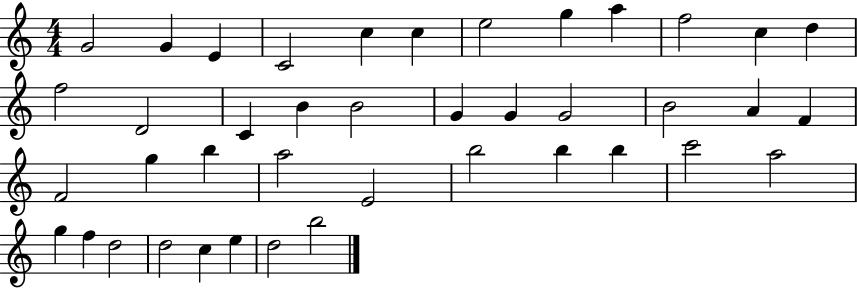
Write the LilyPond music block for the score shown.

{
  \clef treble
  \numericTimeSignature
  \time 4/4
  \key c \major
  g'2 g'4 e'4 | c'2 c''4 c''4 | e''2 g''4 a''4 | f''2 c''4 d''4 | \break f''2 d'2 | c'4 b'4 b'2 | g'4 g'4 g'2 | b'2 a'4 f'4 | \break f'2 g''4 b''4 | a''2 e'2 | b''2 b''4 b''4 | c'''2 a''2 | \break g''4 f''4 d''2 | d''2 c''4 e''4 | d''2 b''2 | \bar "|."
}